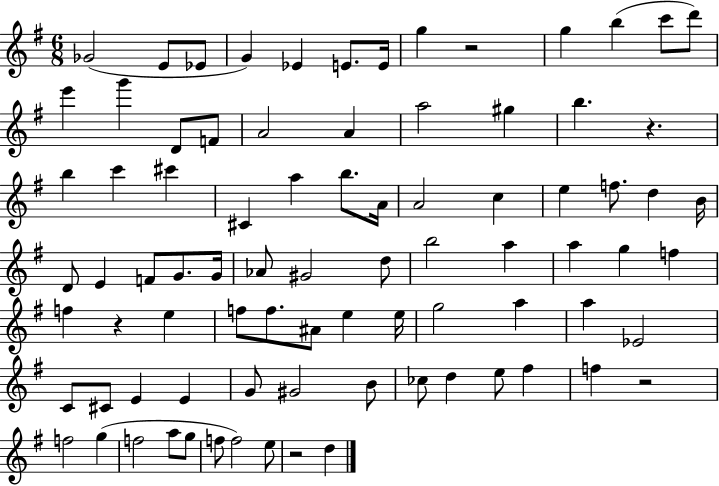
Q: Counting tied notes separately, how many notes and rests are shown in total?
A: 84